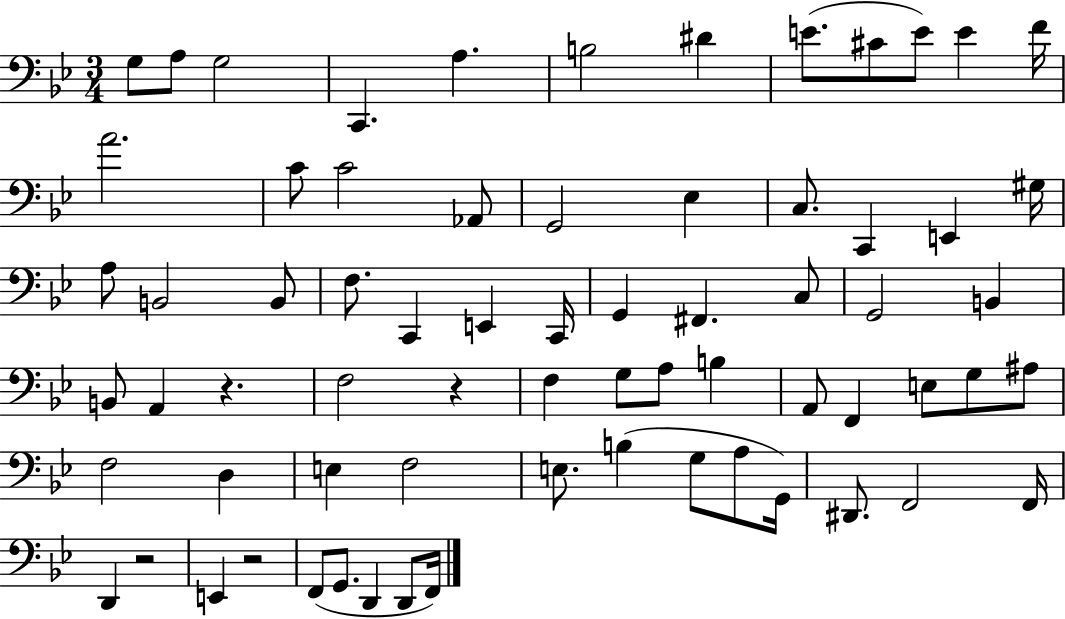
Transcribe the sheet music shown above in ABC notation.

X:1
T:
M:3/4
L:1/8
K:Bb clef=bass
G, A, G,4 | C,,3 A,3 | =B,4 ^D2 | (=E3/2 ^C =E) =E2 F/2 |
A6 | C C4 _A,, | G,,4 E,2 | C,3/2 C,,2 =E,,2 ^G,/2 |
A, =B,,4 =B,, | F,3/2 C,,2 =E,,2 C,,/2 | G,,2 ^F,,3 C, | G,,4 =B,,2 |
=B,, A,,2 z3 | F,4 z2 | F,2 G, A, =B,2 | A,, F,,2 =E, G, ^A, |
F,4 D,2 | =E,2 F,4 | =E,3/2 (=B,2 G, A, G,,/2) | ^D,,3/2 F,,4 F,,/2 |
D,,2 z4 | =E,,2 z4 | (F,, G,,3/2 D,,2 D,, F,,/2) |]